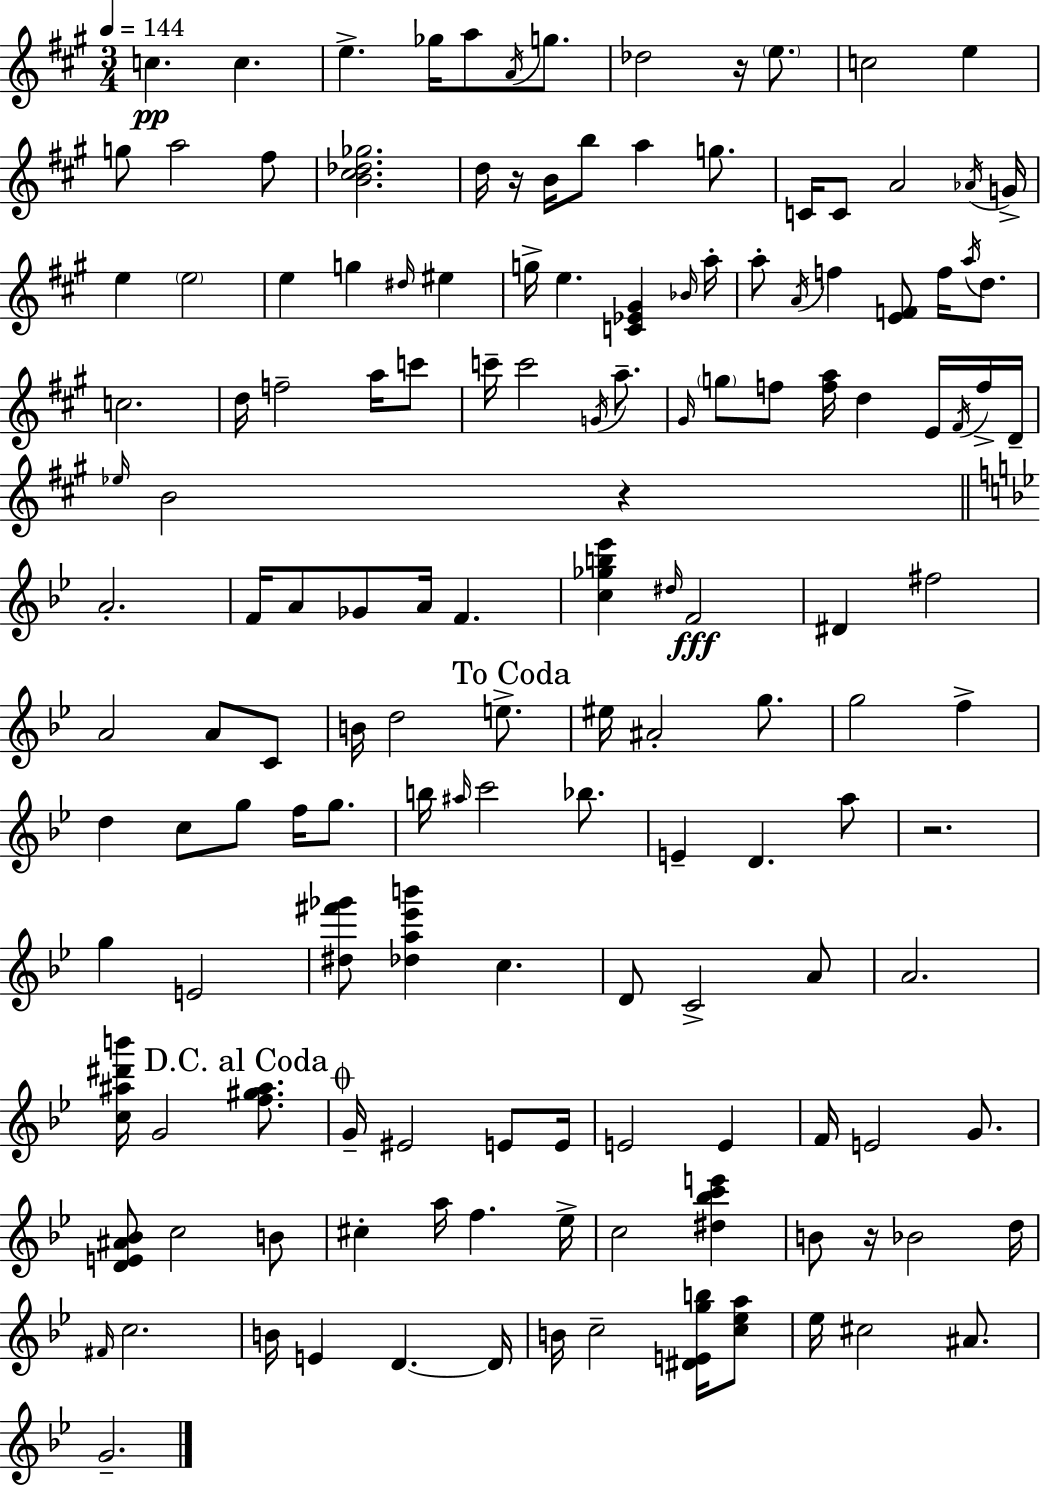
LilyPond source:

{
  \clef treble
  \numericTimeSignature
  \time 3/4
  \key a \major
  \tempo 4 = 144
  c''4.\pp c''4. | e''4.-> ges''16 a''8 \acciaccatura { a'16 } g''8. | des''2 r16 \parenthesize e''8. | c''2 e''4 | \break g''8 a''2 fis''8 | <b' cis'' des'' ges''>2. | d''16 r16 b'16 b''8 a''4 g''8. | c'16 c'8 a'2 \acciaccatura { aes'16 } g'16-> | \break e''4 \parenthesize e''2 | e''4 g''4 \grace { dis''16 } eis''4 | g''16-> e''4. <c' ees' gis'>4 \grace { bes'16 } a''16-. | a''8-. \acciaccatura { a'16 } f''4 <e' f'>8 f''16 \acciaccatura { a''16 } d''8. | \break c''2. | d''16 f''2-- a''16 c'''8 | c'''16-- c'''2 \acciaccatura { g'16 } a''8.-- | \grace { gis'16 } \parenthesize g''8 f''8 <f'' a''>16 d''4 e'16 \acciaccatura { fis'16 } f''16-> d'16-- | \break \grace { ees''16 } b'2 r4 | \bar "||" \break \key g \minor a'2.-. | f'16 a'8 ges'8 a'16 f'4. | <c'' ges'' b'' ees'''>4 \grace { dis''16 } f'2\fff | dis'4 fis''2 | \break a'2 a'8 c'8 | b'16 d''2 e''8.-> | \once \override Score.RehearsalMark.break-visibility = #begin-of-line-invisible \once \override Score.RehearsalMark.self-alignment-X = #RIGHT \mark "To Coda" eis''16 ais'2-. g''8. | g''2 f''4-> | \break d''4 c''8 g''8 f''16 g''8. | b''16 \grace { ais''16 } c'''2 bes''8. | e'4-- d'4. a''8 | r2. | \break g''4 e'2 | <dis'' fis''' ges'''>8 <des'' a'' ees''' b'''>4 c''4. | d'8 c'2-> a'8 | a'2. | \break <c'' ais'' dis''' b'''>16 g'2 <f'' gis'' ais''>8. | \once \override Score.RehearsalMark.break-visibility = #begin-of-line-invisible \once \override Score.RehearsalMark.self-alignment-X = #RIGHT \mark "D.C. al Coda" <>^\markup { \musicglyph "scripts.coda" } g'16-- eis'2 e'8 e'16 | e'2 e'4 | f'16 e'2 g'8. | \break <d' e' ais' bes'>8 c''2 b'8 | cis''4-. a''16 f''4. ees''16-> | c''2 <dis'' bes'' c''' e'''>4 | b'8 r16 bes'2 d''16 | \break \grace { fis'16 } c''2. | b'16 e'4 d'4.~ d'16 | b'16 c''2-- <dis' e' g'' b''>16 <c'' ees'' a''>8 | ees''16 cis''2 ais'8. | \break g'2.-- | \bar "|."
}